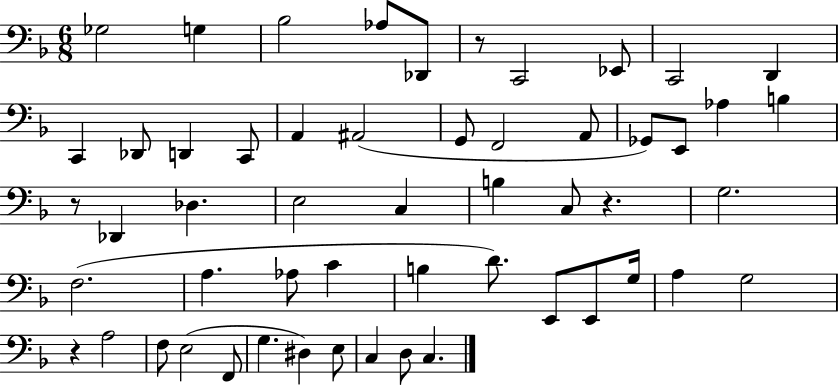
{
  \clef bass
  \numericTimeSignature
  \time 6/8
  \key f \major
  ges2 g4 | bes2 aes8 des,8 | r8 c,2 ees,8 | c,2 d,4 | \break c,4 des,8 d,4 c,8 | a,4 ais,2( | g,8 f,2 a,8 | ges,8) e,8 aes4 b4 | \break r8 des,4 des4. | e2 c4 | b4 c8 r4. | g2. | \break f2.( | a4. aes8 c'4 | b4 d'8.) e,8 e,8 g16 | a4 g2 | \break r4 a2 | f8 e2( f,8 | g4. dis4) e8 | c4 d8 c4. | \break \bar "|."
}